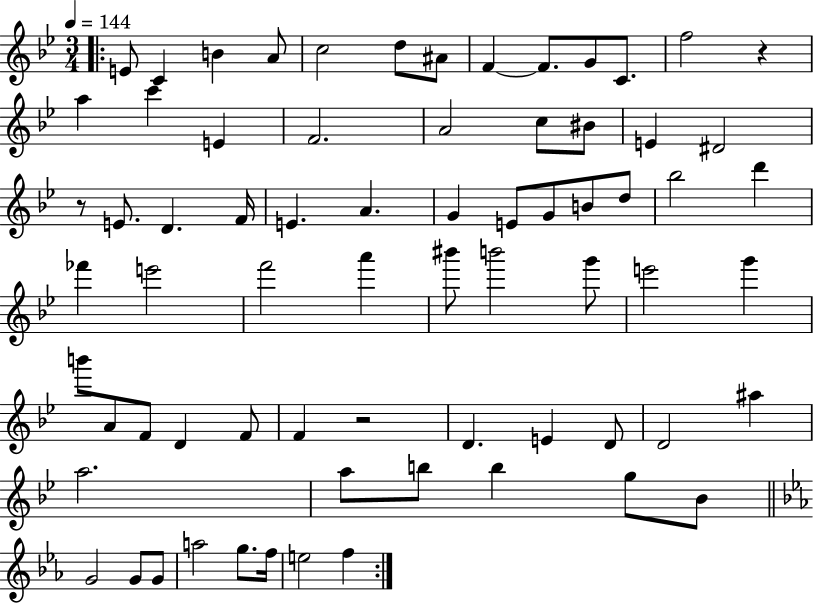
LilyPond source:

{
  \clef treble
  \numericTimeSignature
  \time 3/4
  \key bes \major
  \tempo 4 = 144
  \repeat volta 2 { \bar ".|:" e'8 c'4 b'4 a'8 | c''2 d''8 ais'8 | f'4~ f'8. g'8 c'8. | f''2 r4 | \break a''4 c'''4 e'4 | f'2. | a'2 c''8 bis'8 | e'4 dis'2 | \break r8 e'8. d'4. f'16 | e'4. a'4. | g'4 e'8 g'8 b'8 d''8 | bes''2 d'''4 | \break fes'''4 e'''2 | f'''2 a'''4 | bis'''8 b'''2 g'''8 | e'''2 g'''4 | \break b'''8 a'8 f'8 d'4 f'8 | f'4 r2 | d'4. e'4 d'8 | d'2 ais''4 | \break a''2. | a''8 b''8 b''4 g''8 bes'8 | \bar "||" \break \key c \minor g'2 g'8 g'8 | a''2 g''8. f''16 | e''2 f''4 | }
}